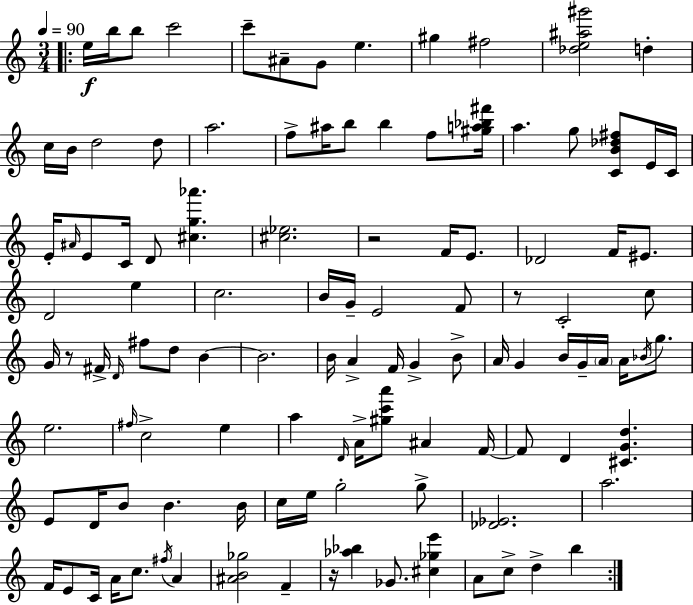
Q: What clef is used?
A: treble